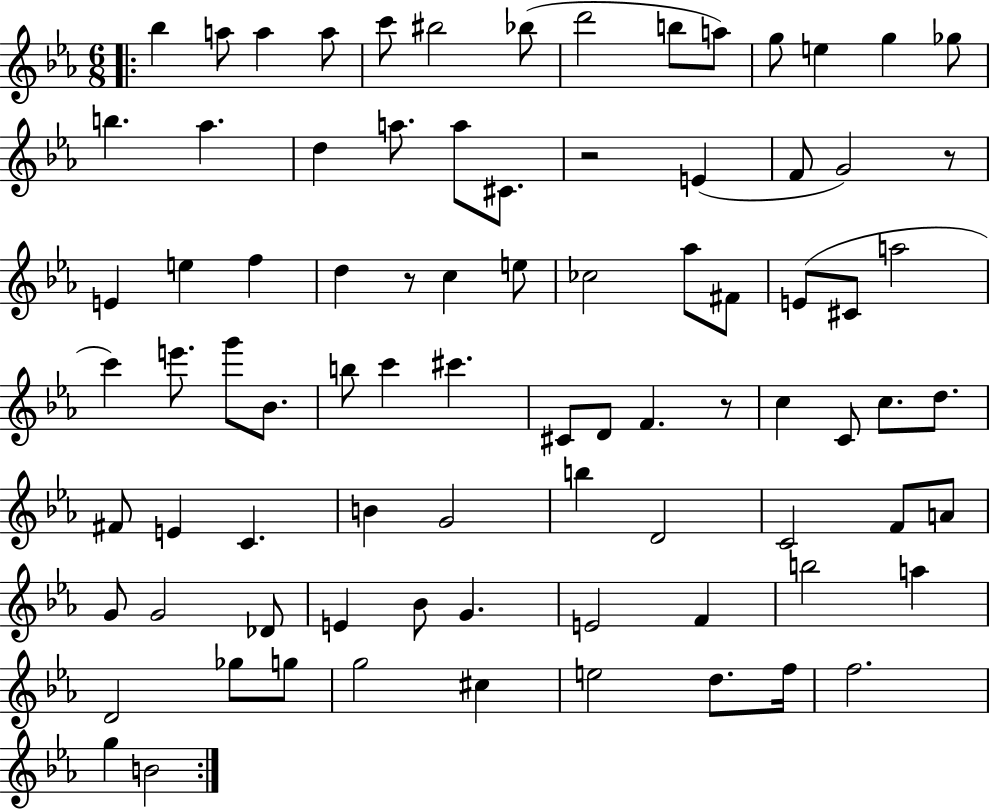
Bb5/q A5/e A5/q A5/e C6/e B#5/h Bb5/e D6/h B5/e A5/e G5/e E5/q G5/q Gb5/e B5/q. Ab5/q. D5/q A5/e. A5/e C#4/e. R/h E4/q F4/e G4/h R/e E4/q E5/q F5/q D5/q R/e C5/q E5/e Cb5/h Ab5/e F#4/e E4/e C#4/e A5/h C6/q E6/e. G6/e Bb4/e. B5/e C6/q C#6/q. C#4/e D4/e F4/q. R/e C5/q C4/e C5/e. D5/e. F#4/e E4/q C4/q. B4/q G4/h B5/q D4/h C4/h F4/e A4/e G4/e G4/h Db4/e E4/q Bb4/e G4/q. E4/h F4/q B5/h A5/q D4/h Gb5/e G5/e G5/h C#5/q E5/h D5/e. F5/s F5/h. G5/q B4/h